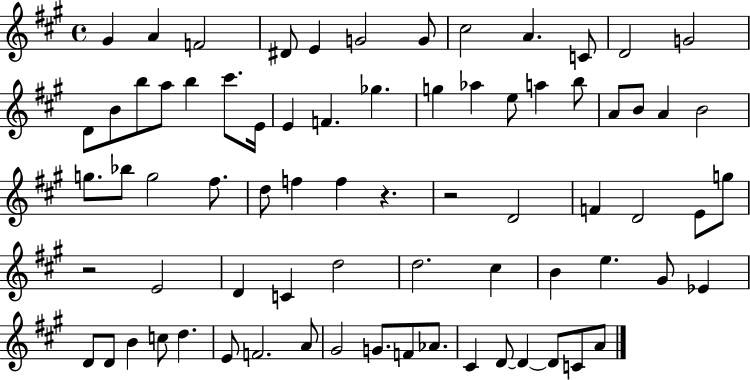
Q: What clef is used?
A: treble